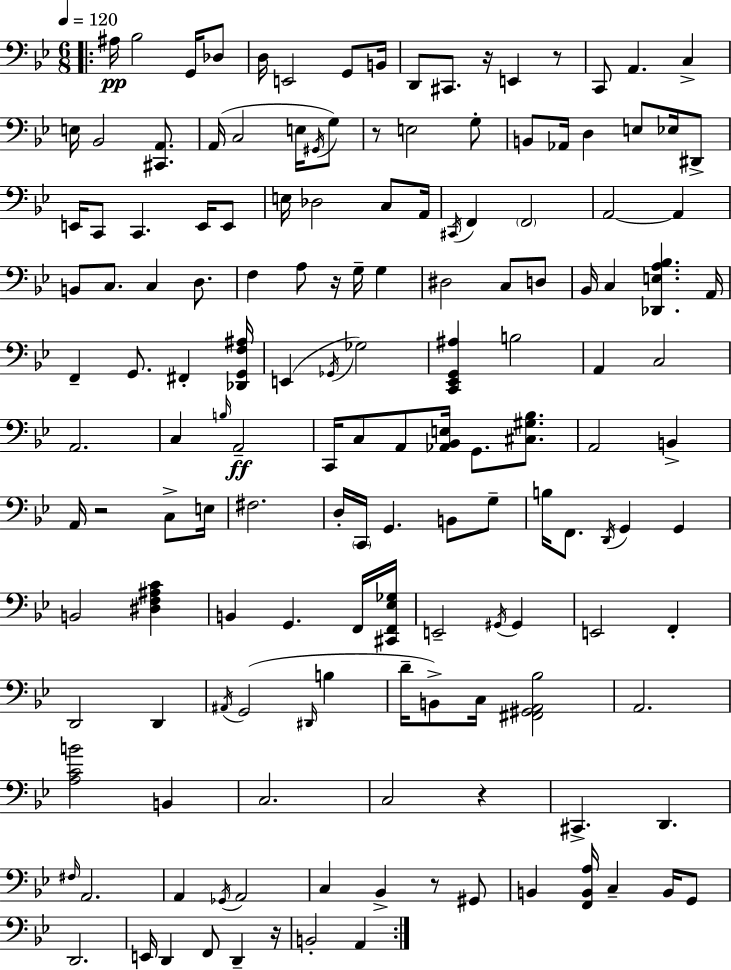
X:1
T:
M:6/8
L:1/8
Q:1/4=120
K:Bb clef=bass
|: !pp!^A,/2 B,4 G,,/2 _D, | D,/2 =E,,4 G,, =B,,/2 | D,, ^C,,3/2 z/2 =E,,2 z | C,, A,,3 !accent!C,2 |
=E,/2 B,,4 [^C,,A,,]3/2 | (A,,/2 C,4 =E,/2 {/^G,,/2} =G,) | z =E,4 .G, | =B,, _A,,/2 D,2 =E, _E,/2 !accent!^D,, |
=E,,/2 C,, C,,3 =E,,/2 =E,, | =E,/2 _D,4 C, A,,/2 | {/^C,,/2} F,,2 F,,4 | A,,4- A,,2 |
=B,, C,3/2 C,2 D,3/2 | F,2 A, z/2 !tenuto!G,/2 G,2 | ^D,4 C, =D, | B,,/2 C,2 [_D,,=E,A,B,]3 A,,/2 |
!tenuto!F,,2 G,,3/2 .^F,,2 [_D,,G,,=F,^A,]/2 | (=E,,2 {/_G,,/2} _G,4) | [C,,E,,G,,^A,]2 =B,4 | A,,2 C,4 |
A,,6 | C,2 {=B,/2} !ff!!tenuto!A,,4 | C,,/2 C, A,, [_A,,B,,=E,]/2 G,,3/2 [^C,^G,B,]3/2 | A,,4 !accent!=B,,2 |
A,,/2 z4 !accent!C, =E,/2 | ^F,6 | .D,/2 C,,/2 G,,3 =B,, !tenuto!G, | =B,/2 F,,3/2 {/D,,/2} G,,2 G,,2 |
=B,,4 [^D,F,^A,C]2 | =B,,2 G,,3 F,,/2 [^C,,F,,E,_G,]/2 | !tenuto!=E,,4 {/^G,,/2} ^G,,2 | =E,,4 .F,,2 |
D,,4 D,,2 | {/^A,,/2} (G,,4 {^D,,/2} =B,2 | !tenuto!D/2 !accent!=B,,) C,/2 [^F,,^G,,A,,_B,]4 | A,,6 |
[A,C=B]4 =B,,2 | C,6 | C,4 z2 | !accent!^C,,3 D,,3 |
{^F,/2} A,,6 | A,,2 {/_G,,/2} A,,4 | C,2 !accent!B,,2 z ^G,, | =B,,2 [F,,=B,,A,]/2 !tenuto!C,2 =B,,/2 G,, |
D,,6 | =E,,/2 D,,2 F,, !tenuto!D,,2 z/2 | .=B,,4 A,,2 :|